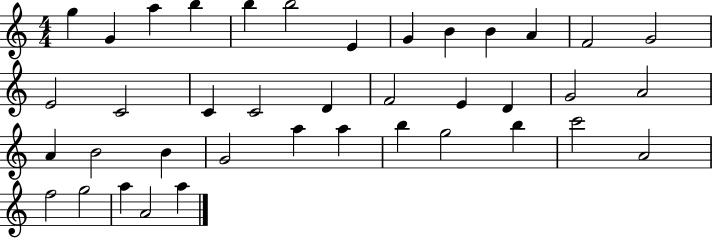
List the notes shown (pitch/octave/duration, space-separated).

G5/q G4/q A5/q B5/q B5/q B5/h E4/q G4/q B4/q B4/q A4/q F4/h G4/h E4/h C4/h C4/q C4/h D4/q F4/h E4/q D4/q G4/h A4/h A4/q B4/h B4/q G4/h A5/q A5/q B5/q G5/h B5/q C6/h A4/h F5/h G5/h A5/q A4/h A5/q